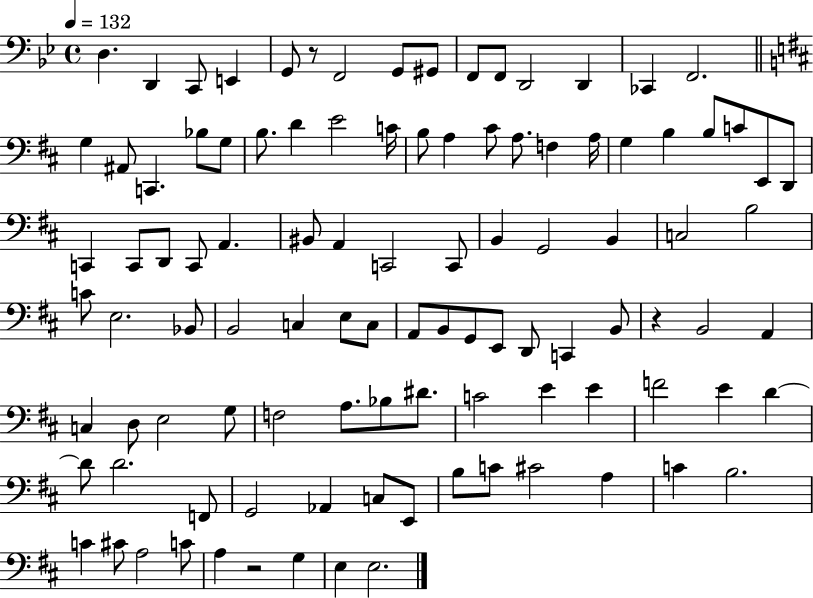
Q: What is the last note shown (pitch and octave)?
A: E3